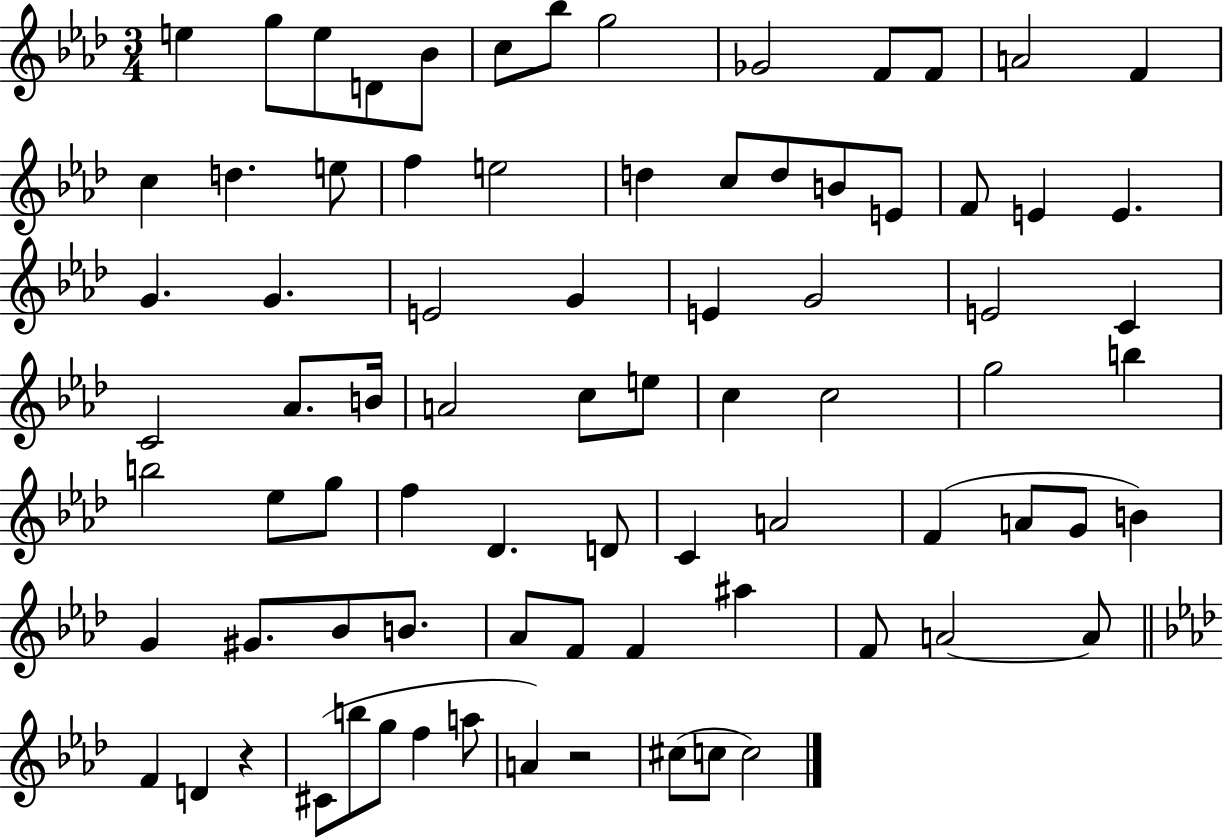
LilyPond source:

{
  \clef treble
  \numericTimeSignature
  \time 3/4
  \key aes \major
  e''4 g''8 e''8 d'8 bes'8 | c''8 bes''8 g''2 | ges'2 f'8 f'8 | a'2 f'4 | \break c''4 d''4. e''8 | f''4 e''2 | d''4 c''8 d''8 b'8 e'8 | f'8 e'4 e'4. | \break g'4. g'4. | e'2 g'4 | e'4 g'2 | e'2 c'4 | \break c'2 aes'8. b'16 | a'2 c''8 e''8 | c''4 c''2 | g''2 b''4 | \break b''2 ees''8 g''8 | f''4 des'4. d'8 | c'4 a'2 | f'4( a'8 g'8 b'4) | \break g'4 gis'8. bes'8 b'8. | aes'8 f'8 f'4 ais''4 | f'8 a'2~ a'8 | \bar "||" \break \key f \minor f'4 d'4 r4 | cis'8( b''8 g''8 f''4 a''8 | a'4) r2 | cis''8( c''8 c''2) | \break \bar "|."
}